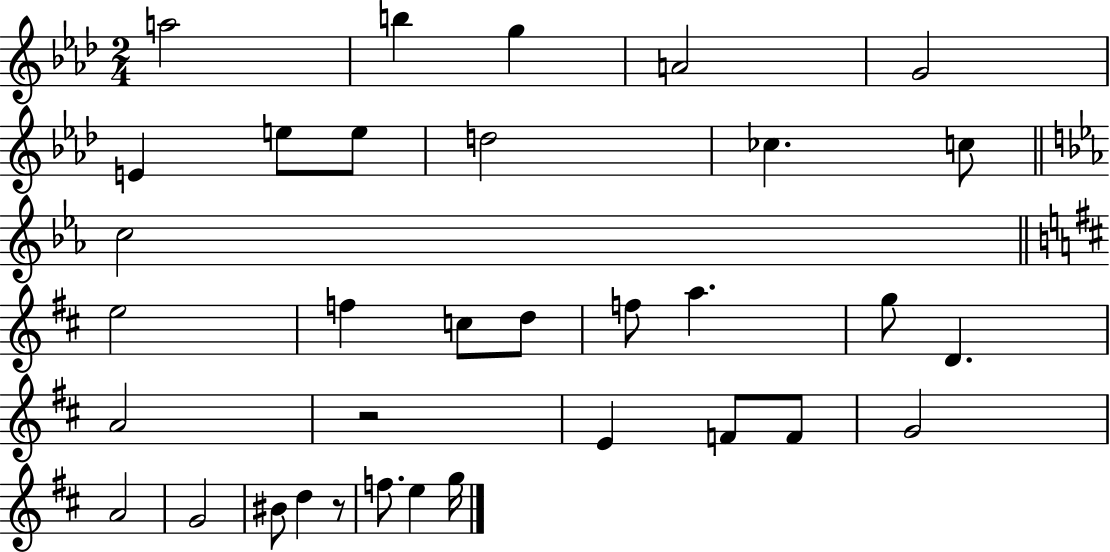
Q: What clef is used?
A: treble